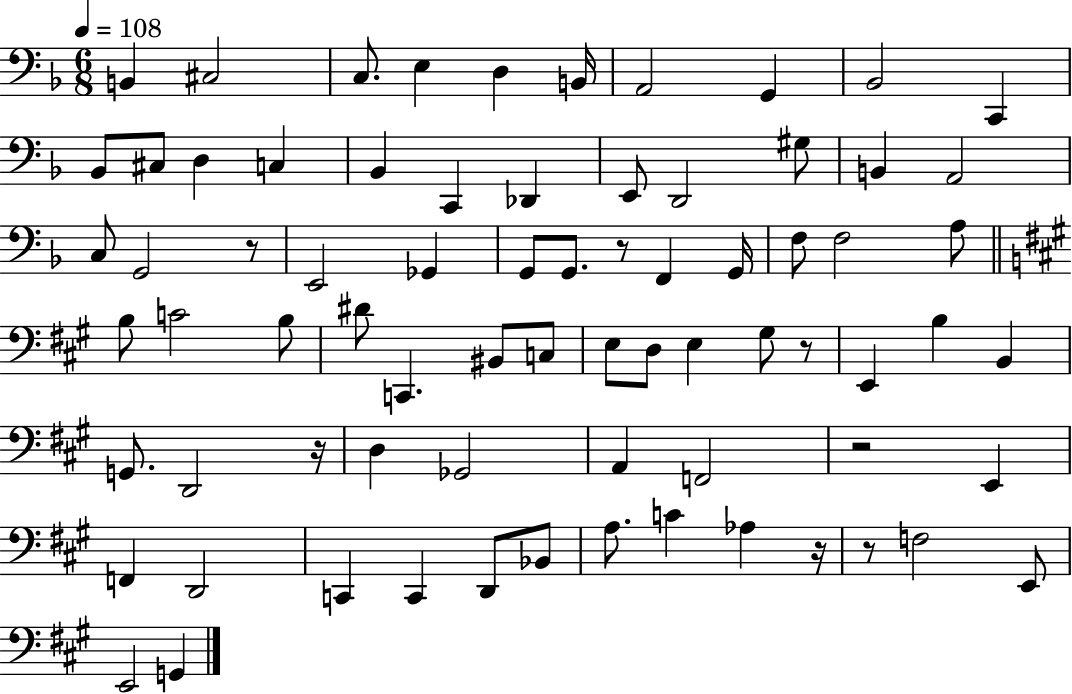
{
  \clef bass
  \numericTimeSignature
  \time 6/8
  \key f \major
  \tempo 4 = 108
  b,4 cis2 | c8. e4 d4 b,16 | a,2 g,4 | bes,2 c,4 | \break bes,8 cis8 d4 c4 | bes,4 c,4 des,4 | e,8 d,2 gis8 | b,4 a,2 | \break c8 g,2 r8 | e,2 ges,4 | g,8 g,8. r8 f,4 g,16 | f8 f2 a8 | \break \bar "||" \break \key a \major b8 c'2 b8 | dis'8 c,4. bis,8 c8 | e8 d8 e4 gis8 r8 | e,4 b4 b,4 | \break g,8. d,2 r16 | d4 ges,2 | a,4 f,2 | r2 e,4 | \break f,4 d,2 | c,4 c,4 d,8 bes,8 | a8. c'4 aes4 r16 | r8 f2 e,8 | \break e,2 g,4 | \bar "|."
}